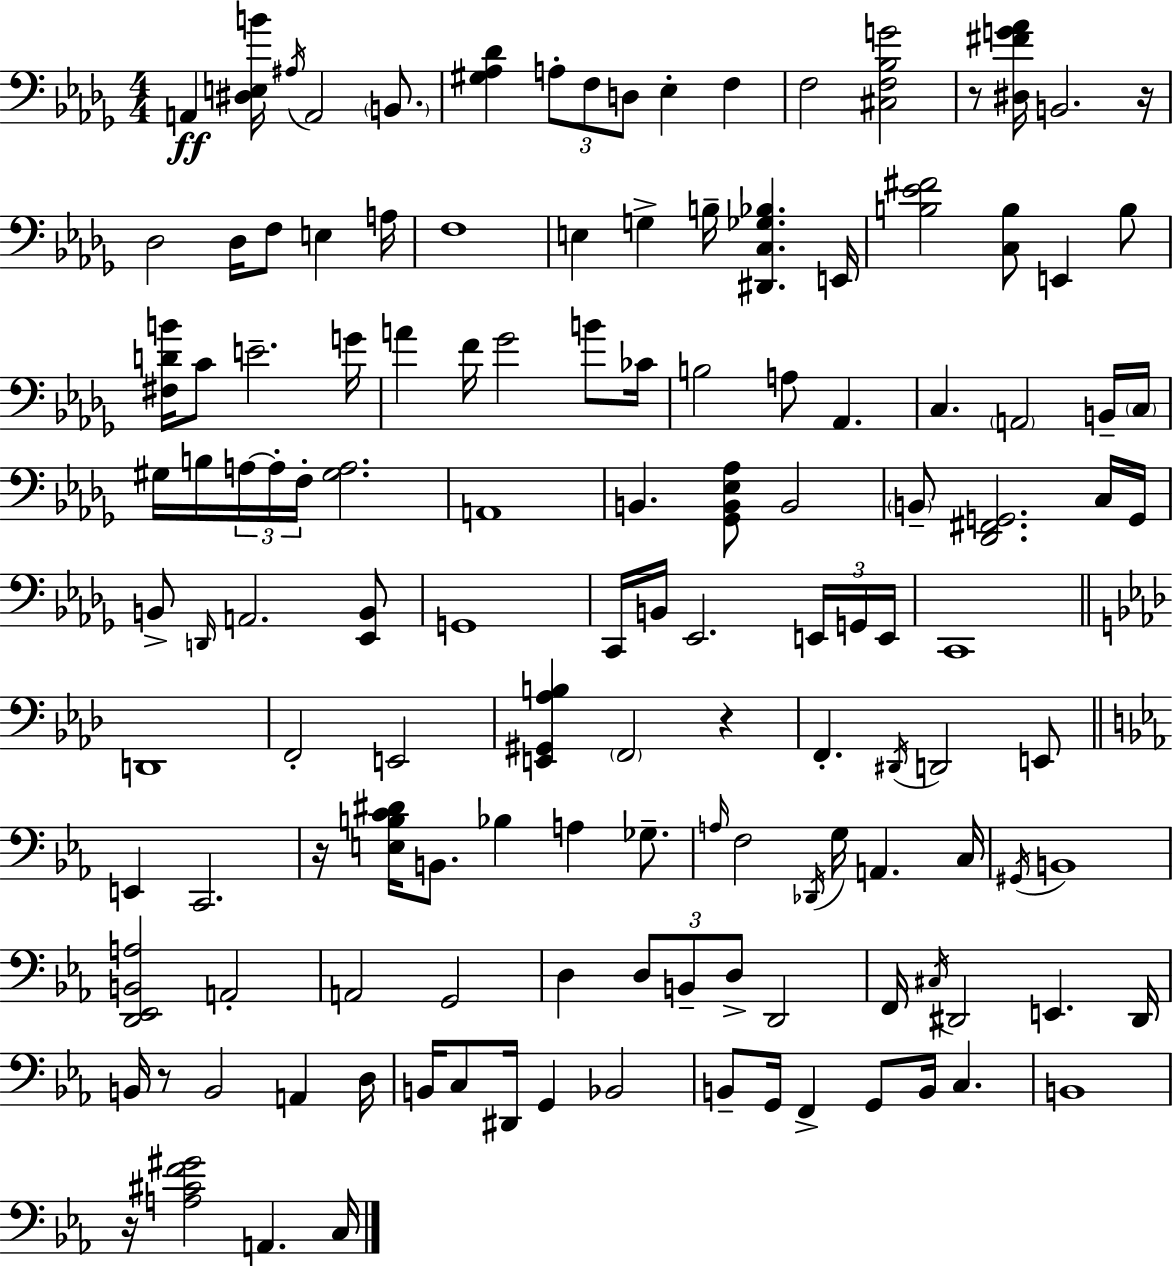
A2/q [D#3,E3,B4]/s {A#3/s} A2/h B2/e. [G#3,Ab3,Db4]/q 3(A3/e F3/e D3/e) Eb3/q F3/q F3/h [C#3,F3,Bb3,G4]/h R/e [D#3,F#4,G4,Ab4]/s B2/h. R/s Db3/h Db3/s F3/e E3/q A3/s F3/w E3/q G3/q B3/s [D#2,C3,Gb3,Bb3]/q. E2/s [B3,Eb4,F#4]/h [C3,B3]/e E2/q B3/e [F#3,D4,B4]/s C4/e E4/h. G4/s A4/q F4/s Gb4/h B4/e Cb4/s B3/h A3/e Ab2/q. C3/q. A2/h B2/s C3/s G#3/s B3/s 3(A3/s A3/s F3/s) [G#3,A3]/h. A2/w B2/q. [Gb2,B2,Eb3,Ab3]/e B2/h B2/e [Db2,F#2,G2]/h. C3/s G2/s B2/e {D2/s} A2/h. [Eb2,B2]/e G2/w C2/s B2/s Eb2/h. 3(E2/s G2/s E2/s) C2/w D2/w F2/h E2/h [E2,G#2,Ab3,B3]/q F2/h R/q F2/q. {D#2/s} D2/h E2/e E2/q C2/h. R/s [E3,B3,C4,D#4]/s B2/e. Bb3/q A3/q Gb3/e. {A3/s} F3/h {Db2/s} G3/s A2/q. C3/s {G#2/s} B2/w [D2,Eb2,B2,A3]/h A2/h A2/h G2/h D3/q 3(D3/e B2/e D3/e) D2/h F2/s {C#3/s} D#2/h E2/q. D#2/s B2/s R/e B2/h A2/q D3/s B2/s C3/e D#2/s G2/q Bb2/h B2/e G2/s F2/q G2/e B2/s C3/q. B2/w R/s [A3,C#4,F4,G#4]/h A2/q. C3/s